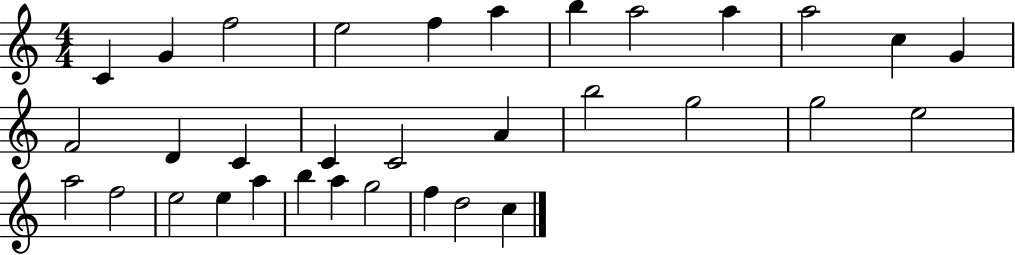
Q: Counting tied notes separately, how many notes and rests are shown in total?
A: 33